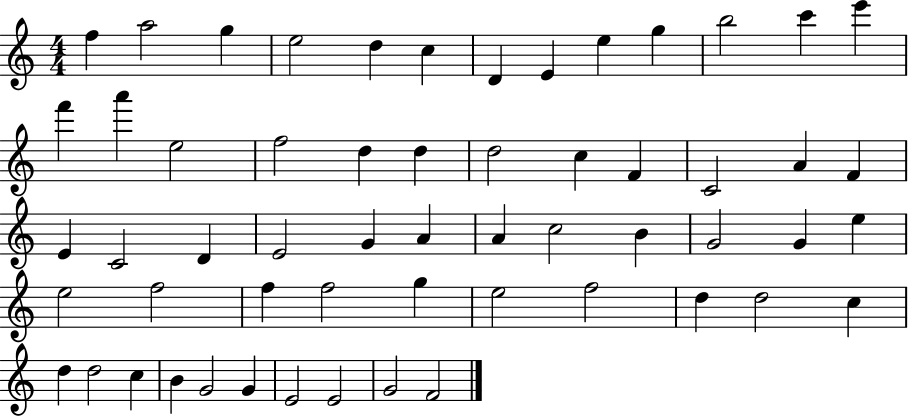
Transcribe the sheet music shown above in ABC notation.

X:1
T:
M:4/4
L:1/8
K:C
f2 a4 g2 | e4 d2 c2 | D2 E2 e2 g2 | b4 c'2 e'2 |
f'2 a'2 e4 | f4 d2 d2 | d4 c2 F2 | C4 A2 F2 |
E2 C4 D2 | E4 G2 A2 | A2 c4 B2 | G4 G2 e2 |
e4 f4 | f2 f4 g2 | e4 f4 | d2 d4 c2 |
d2 d4 c2 | B2 G4 G2 | E4 E4 | G4 F4 |]